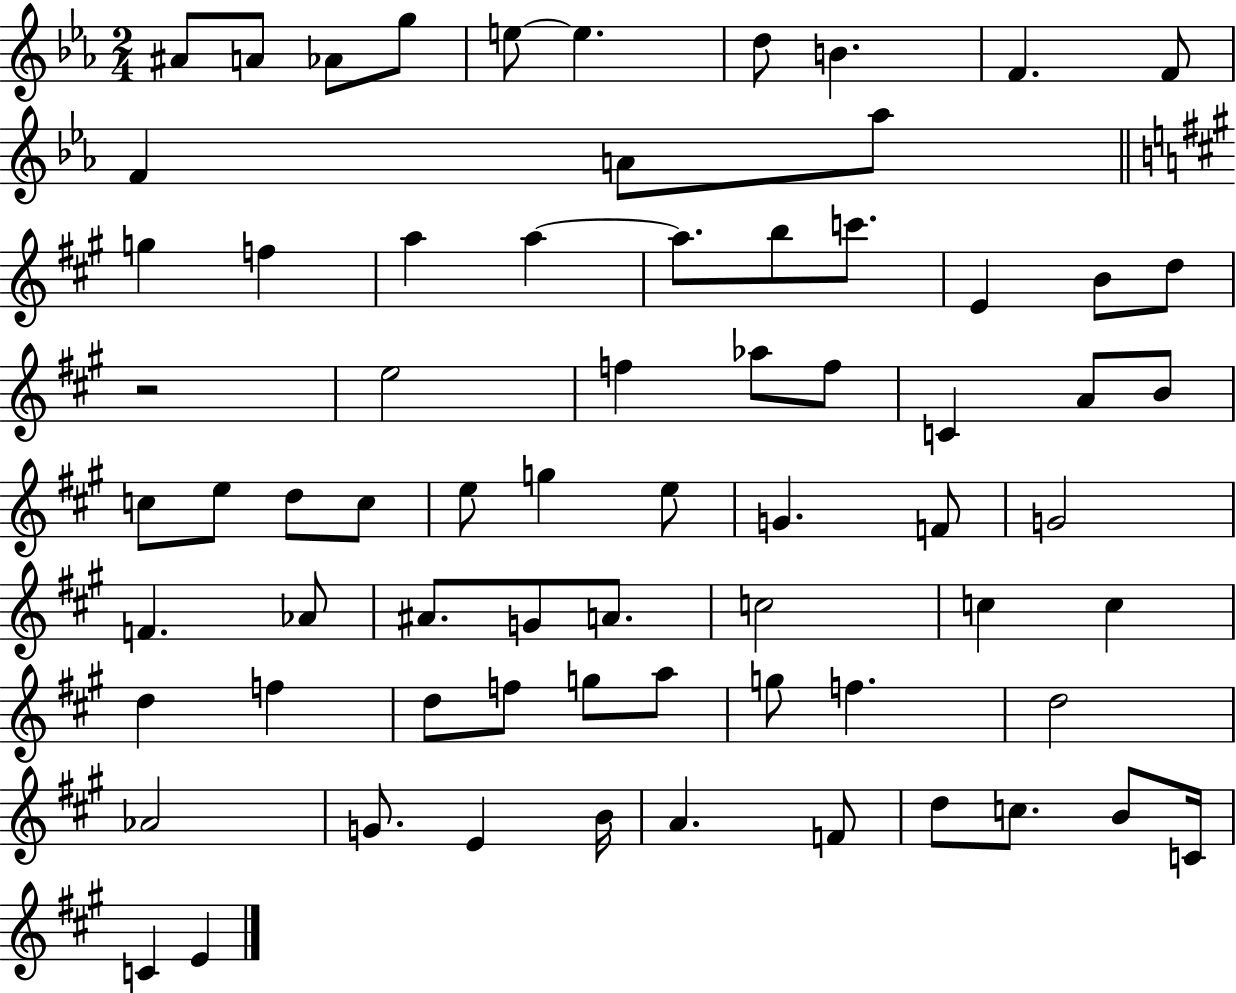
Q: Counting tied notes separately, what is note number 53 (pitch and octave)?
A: G5